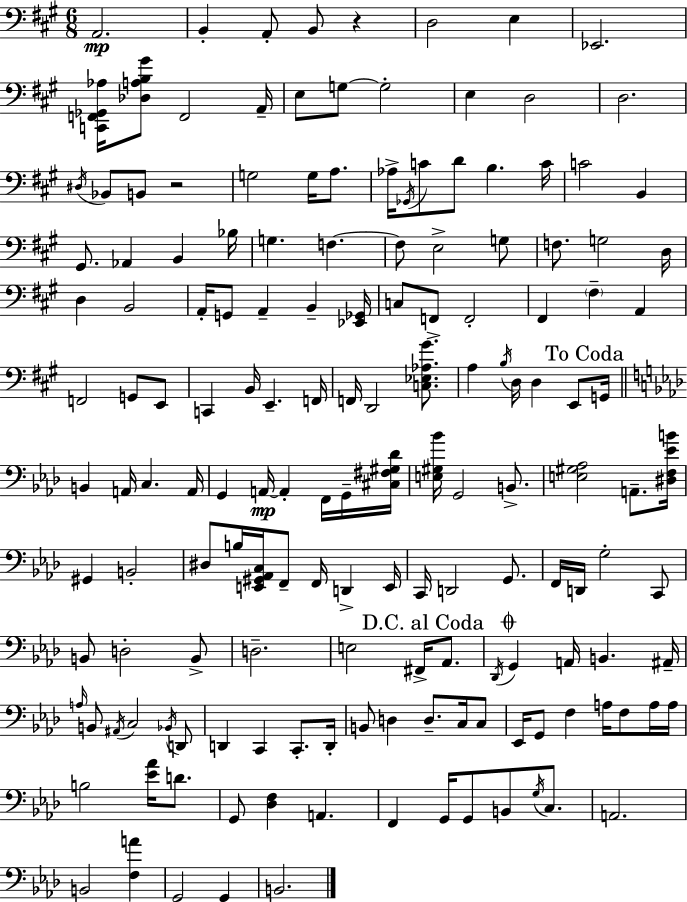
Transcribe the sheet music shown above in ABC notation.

X:1
T:
M:6/8
L:1/8
K:A clef=bass
!mp!A,,6 | .B,,2 .A,, B,, z2 | D,4 E,2 | _E,,6 |
[=C,,=F,,_G,,_A,]/2 [_D,=A,B,^G] =F,,4 !tenuto!=A,,/2 | E, =G,- .=G,4 | E,2 D,4 | D,6 |
{/^D,/2} _B,, =B,, z4 | =G,4 =G,/2 A,3/2 | !accent!_A,/2 {/_G,,/2} =C D B,3 =C/2 | =C4 B,,2 |
G,,3/2 _A,,2 B,,2 _B,/2 | =G,3 =F,3- | =F, !accent!E,4 =G, | =F,3/2 =G,4 D,/2 |
D,2 B,,4 | .A,,/2 =G,, !tenuto!A,,2 !tenuto!B,,2 [_E,,_G,,]/2 | =C, !accent!=F,, .=F,,4 | F,,2 !tenuto!F,2 A,,2 |
=F,,4 =G,, E,, | =C,,2 B,,/2 !tenuto!E,,3 =F,,/2 | =F,,/2 D,,4 [=C,_E,_A,G]3/2 | A,2 {/B,/2} D,/2 D,2 E,, =G,,/2 "^To Coda"||
K:Fm clef=bass
=B,,2 =A,,/2 C,3 =A,,/2 | G,,2 !mp!=A,,/2- .=A,,2 F,,/2 !tenuto!G,,/2 [^C,^F,^G,D]/2 | [=E,^G,B]/2 =G,,4 !accent!=B,,3/2 | [=E,^G,A,]4 !tenuto!=A,,3/2 [^D,F,_E=B]/2 |
^G,,2 .=B,,4 | ^D, =B,/2 [=E,,^G,,A,,C,]/2 !tenuto!F,, F,,/2 !accent!=D,,2 =E,,/2 | C,,/2 =D,,4 G,,3/2 | F,,/2 =D,,/2 .G,4 C,, |
=B,, .=D,4 !accent!=B,, | !tenuto!=D,6 | =E,4 !accent!^F,,/2 A,,3/2 "^D.C. al Coda"| {/D,,/2} !coda!G,,2 =A,,/2 =B,,3 !tenuto!^A,,/2 |
{=A,/2} =B,, {/^A,,/2} C,4 {/_B,,/2} =D,, | =D,,2 C,,2 .C,,3/2 .=D,,/2 | =B,, =D,2 !tenuto!=D,3/2 C,/2 C, | E,,/2 G,, F,2 =A,/2 F, =A,/2 =A,/2 |
=B,4 [EA]/2 =D3/2 | G,, [D,F,]2 =A,,3 | F,,2 G,,/2 G,, =B,, {/G,/2} C,3/2 | =A,,6 |
=B,,4 [F,=A]2 | G,,4 G,,2 | =B,,6 |]